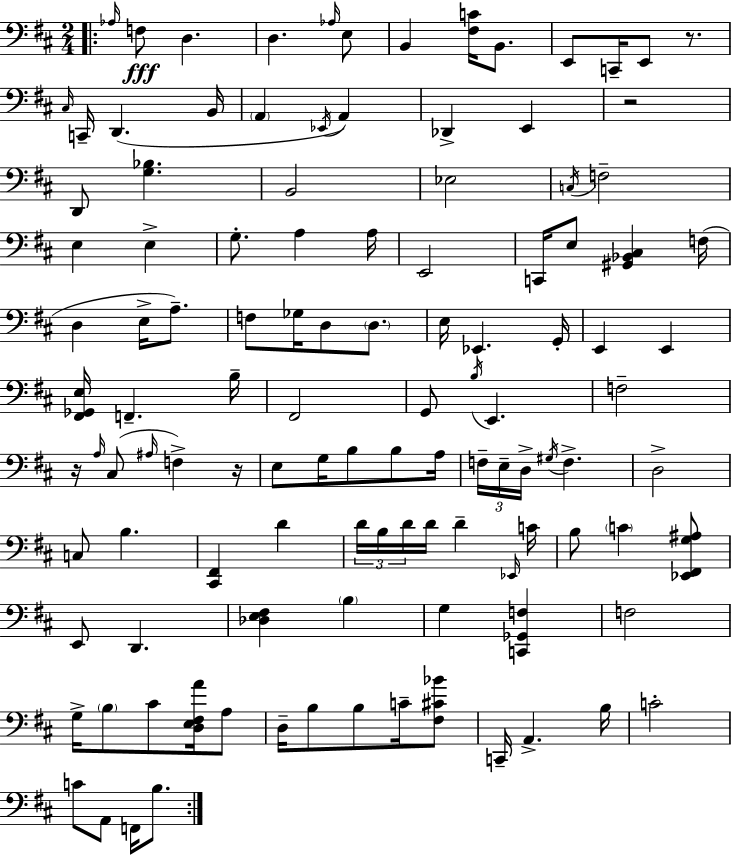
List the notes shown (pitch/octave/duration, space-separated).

{Ab3/s} F3/e D3/q. D3/q. {Ab3/s} E3/e B2/q [F#3,C4]/s B2/e. E2/e C2/s E2/e R/e. {C#3/s} C2/s D2/q. B2/s A2/q {Eb2/s} A2/q Db2/q E2/q R/h D2/e [G3,Bb3]/q. B2/h Eb3/h {C3/s} F3/h E3/q E3/q G3/e. A3/q A3/s E2/h C2/s E3/e [G#2,Bb2,C#3]/q F3/s D3/q E3/s A3/e. F3/e Gb3/s D3/e D3/e. E3/s Eb2/q. G2/s E2/q E2/q [F#2,Gb2,E3]/s F2/q. B3/s F#2/h G2/e {B3/s} E2/q. F3/h R/s {A3/s} C#3/e {A#3/s} F3/q R/s E3/e G3/s B3/e B3/e A3/s 3(F3/s E3/s D3/s) {G#3/s} F3/q. D3/h C3/e B3/q. [C#2,F#2]/q D4/q 3(D4/s B3/s D4/s) D4/s D4/q {Eb2/s} C4/s B3/e C4/q [Eb2,F#2,G3,A#3]/e E2/e D2/q. [Db3,E3,F#3]/q B3/q G3/q [C2,Gb2,F3]/q F3/h G3/s B3/e C#4/e [D3,E3,F#3,A4]/s A3/e D3/s B3/e B3/e C4/s [F#3,C#4,Bb4]/e C2/s A2/q. B3/s C4/h C4/e A2/e F2/s B3/e.